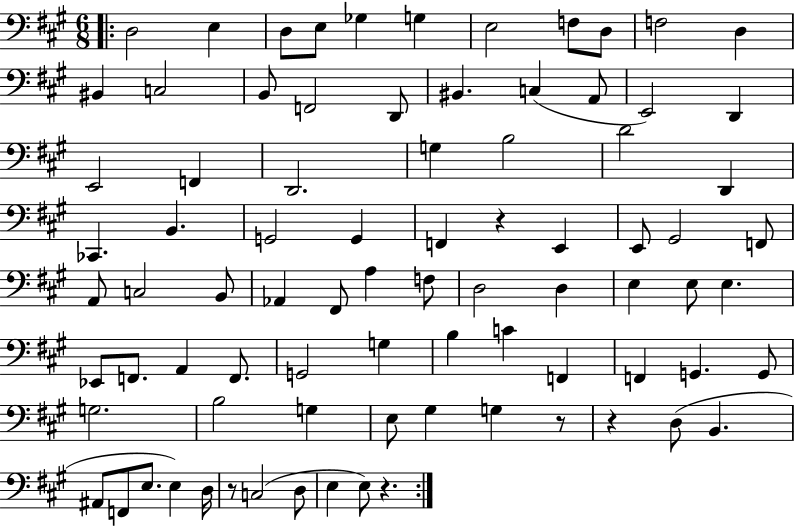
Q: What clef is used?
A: bass